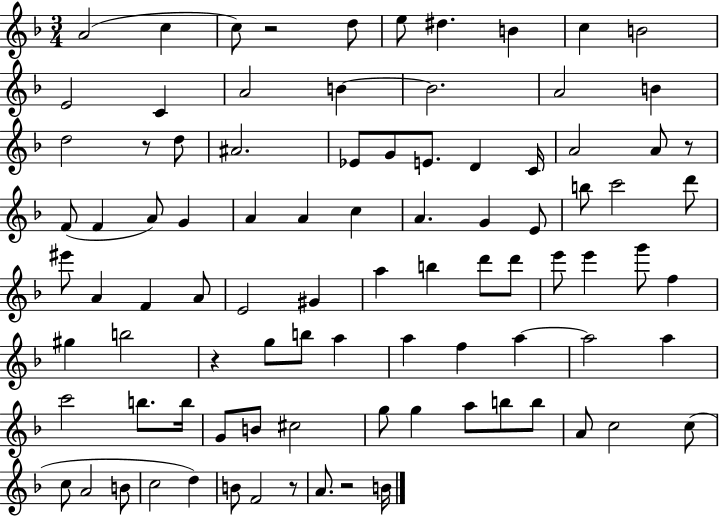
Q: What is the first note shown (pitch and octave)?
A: A4